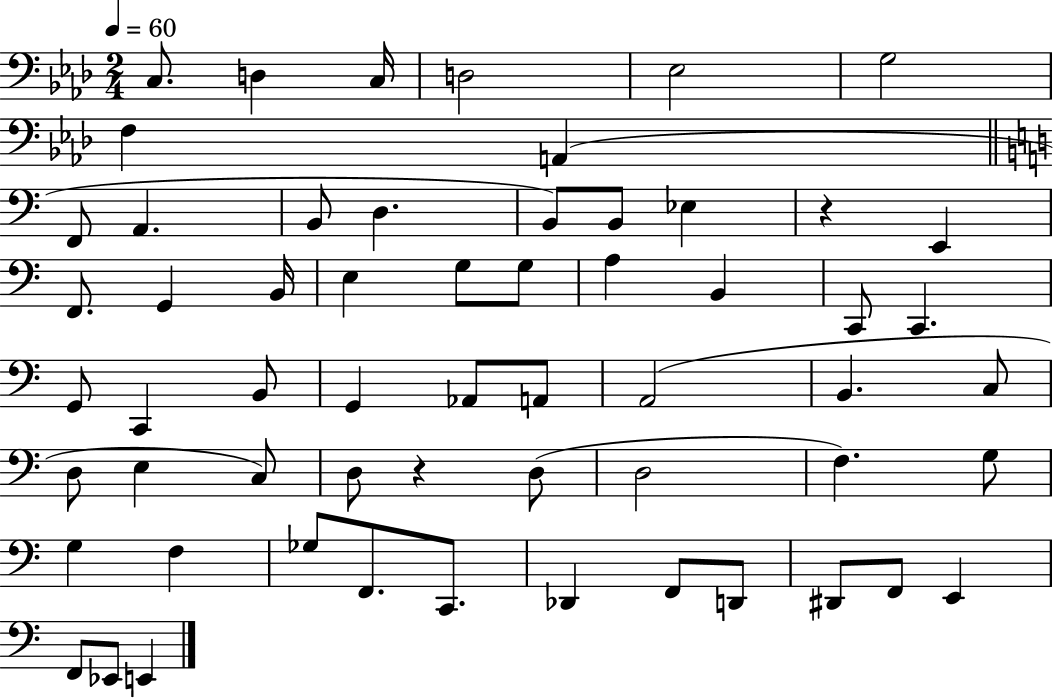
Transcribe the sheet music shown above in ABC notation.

X:1
T:
M:2/4
L:1/8
Q:1/4=60
K:Ab clef=bass
C,3/2 =D,2 C,/2 | =D,4 | E,4 | G,4 |
F,2 (=A,,2 ||
K:C clef=bass
F,, A,,3 | B,, D,3 | B,,) B,, _E,2 | z2 E,,2 |
F,,3/2 G,,2 B,,/2 | E,2 G, G, | A,2 B,,2 | C,, C,,3 |
G,, C,,2 B,, | G,,2 _A,, =A,, | (A,,4 | B,,3 C, |
D, E,2 C,) | D, z2 (D, | D,4 | F,3) G, |
G,2 F,2 | _G, F,,3/2 C,,3/2 | _D,,2 F,, =D,, | ^D,, F,, E,,2 |
F,, _E,, =E,,2 |]